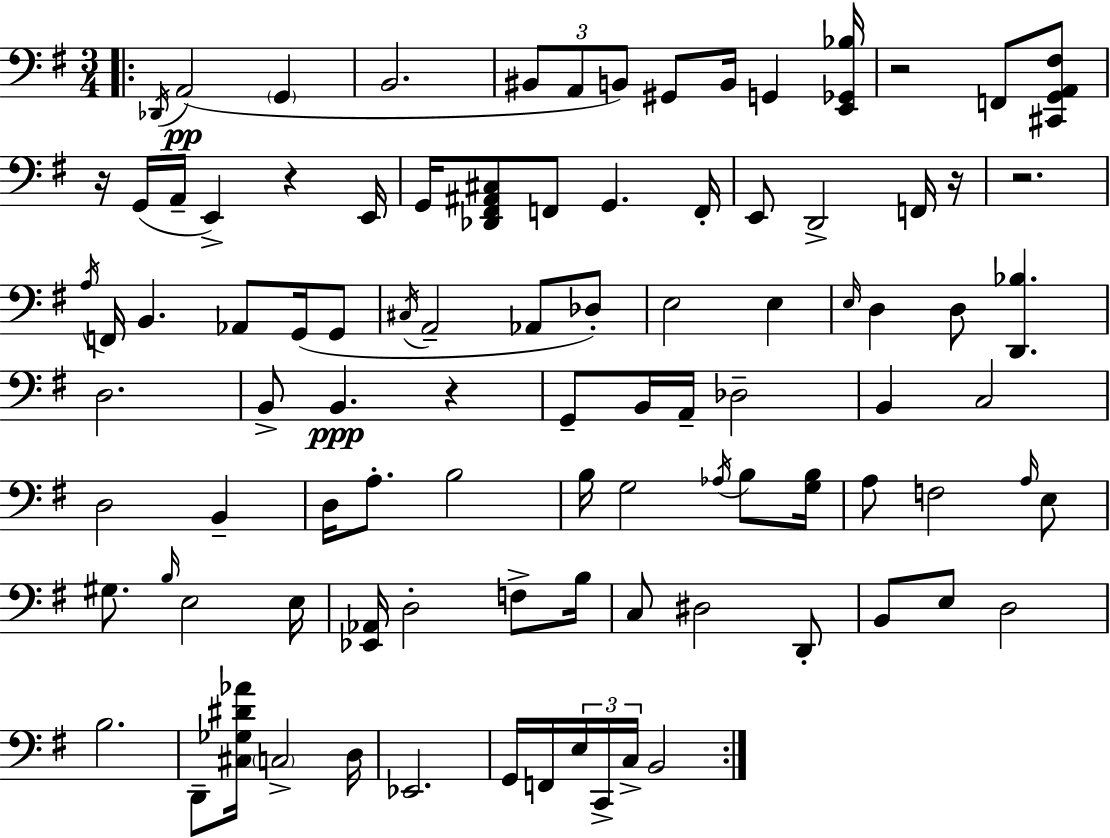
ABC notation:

X:1
T:
M:3/4
L:1/8
K:Em clef=bass
|: {/_D,,/2} (!pp!A,,4 G,,2 | B,,6 | (3^B,, A,, =B,,) ^G,, =B,,/2 =G,,2 [E,,_G,,_B,]/2 | z4 =F,, [^C,,G,,A,,^F,] |
z/2 (G,,/2 !tenuto!A,,/2 !accent!E,,2) z2 E,,/2 | G,,/2 [_D,,F,,^A,,^C,] =F,, G,,3 .=F,,/2 | E,, !accent!D,,4 =F,,/2 z/2 | z6 |
{/A,/2} =F,,/2 B,,3 _A,, (G,,/2 G,, | {/^C,/2} !tenuto!A,,4 _A,, ._D,) | E,4 E,2 | {E,/2} D,2 D, [D,,_B,]3 |
D,6 | !accent!B,, !ppp!B,,3 z2 | !tenuto!G,, B,,/2 !tenuto!A,,/2 !tenuto!_D,4 | B,,2 C,4 |
D,4 !tenuto!B,,2 | D,/2 .A,3/2 B,4 | B,/2 G,4 {/_A,/2} B, [G,B,]/2 | A, =F,4 {A,/2} E, |
^G,3/2 {B,/2} E,4 E,/2 | [_E,,_A,,]/2 .D,4 !accent!=F, B,/2 | C, ^D,4 .=D,, | B,, E, D,4 |
B,6 | !tenuto!D,, [^C,_G,^D_A]/2 !accent!=C,4 =D,/2 | _E,,6 | G,,/2 =F,,/2 (3E,/2 !accent!C,,/2 !accent!C,/2 B,,4 :|